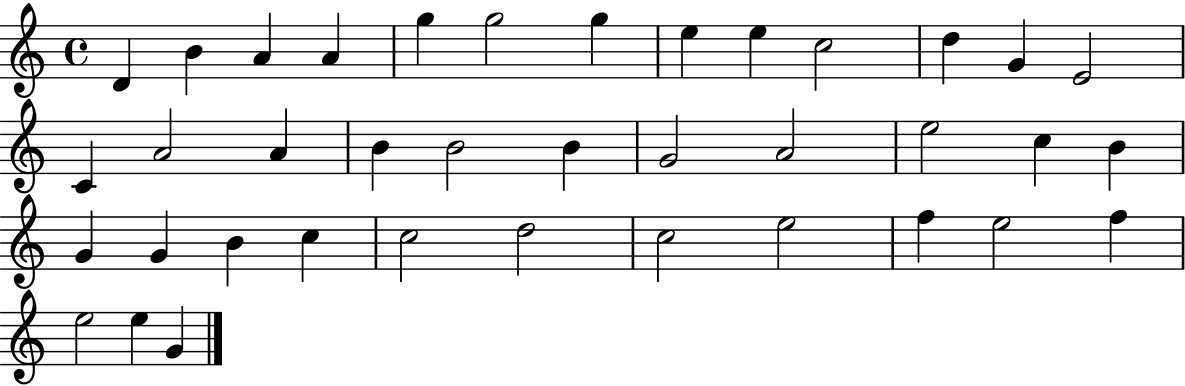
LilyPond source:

{
  \clef treble
  \time 4/4
  \defaultTimeSignature
  \key c \major
  d'4 b'4 a'4 a'4 | g''4 g''2 g''4 | e''4 e''4 c''2 | d''4 g'4 e'2 | \break c'4 a'2 a'4 | b'4 b'2 b'4 | g'2 a'2 | e''2 c''4 b'4 | \break g'4 g'4 b'4 c''4 | c''2 d''2 | c''2 e''2 | f''4 e''2 f''4 | \break e''2 e''4 g'4 | \bar "|."
}